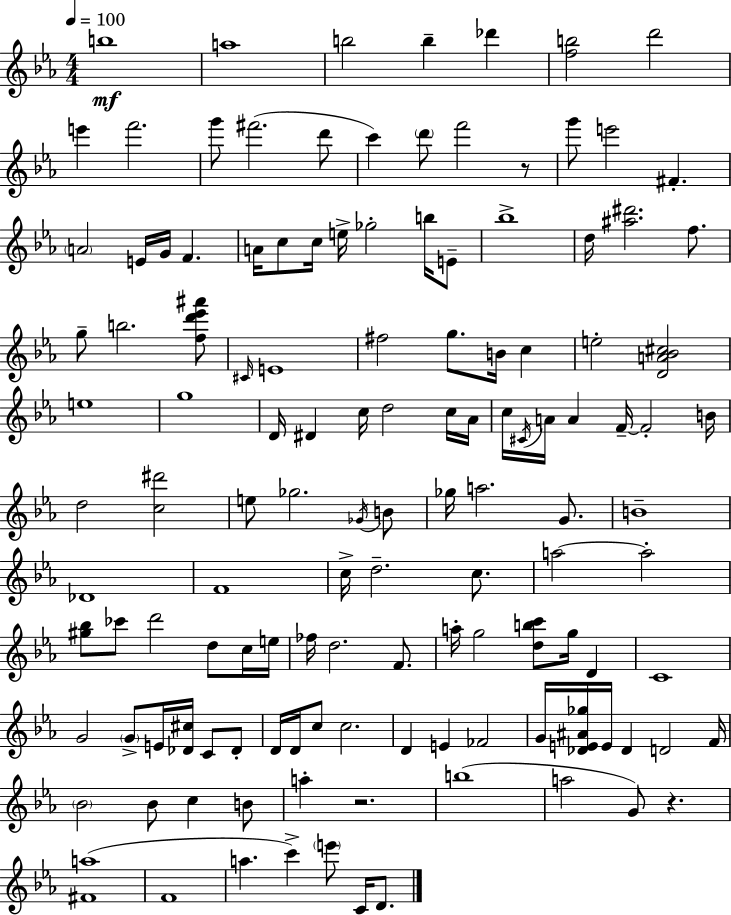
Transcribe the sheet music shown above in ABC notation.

X:1
T:
M:4/4
L:1/8
Q:1/4=100
K:Cm
!mf!=b8 | =a8 | =b4 !tenuto!=b2 _d'2 | [f=b]4 d'4 |
=e'2 f'6 | g' (^f'6 d' | c'2) d' f'4 z | g' =e'4 .^F3 |
=A4 =E/2 G/2 F3 | =A/2 c c/2 !accent!=e/2 ._g4 =b/2 !tenuto!=E | !accent!b8 | d/2 [^a^d']6 f3/2 |
!tenuto!g =b6 [fd'e'^a'] | {^C/2} =E8 | ^f4 g3/2 =B/2 c2 | .=e4 [D=AB^c]4 |
=e8 | g8 | D/2 ^D2 c/2 =d4 c/2 A/2 | c/2 {/^C/2} =A/2 =A2 !tenuto!F/2- .F4 =B/2 |
d4 [c^d']4 | =e _g6 {/_G/2} =B | _g/2 =a6 =G3/2 | !tenuto!=B8 |
_D8 | F8 | !accent!c/2 !tenuto!d6 c3/2 | =a4- .=a4 |
[^gb] _c' d'4 d =c/2 =e/2 | _f/2 d6 =F3/2 | .=a/2 g4 [d=bc'] g/2 D2 | C8 |
G4 !accent!G =E/2 [_D^c]/2 =C ._D | D/2 D/2 c c6 | D2 =E2 _F4 | G/2 [_D=E^A_g]/2 =E/2 _D2 =D4 F/2 |
B4 B c2 =B | .=a2 z6 | (=b8 | =a4 G) z3 |
([^F=a]8 | F8 | =a3 !accent!c'2) =e' C/2 D3/2 |]